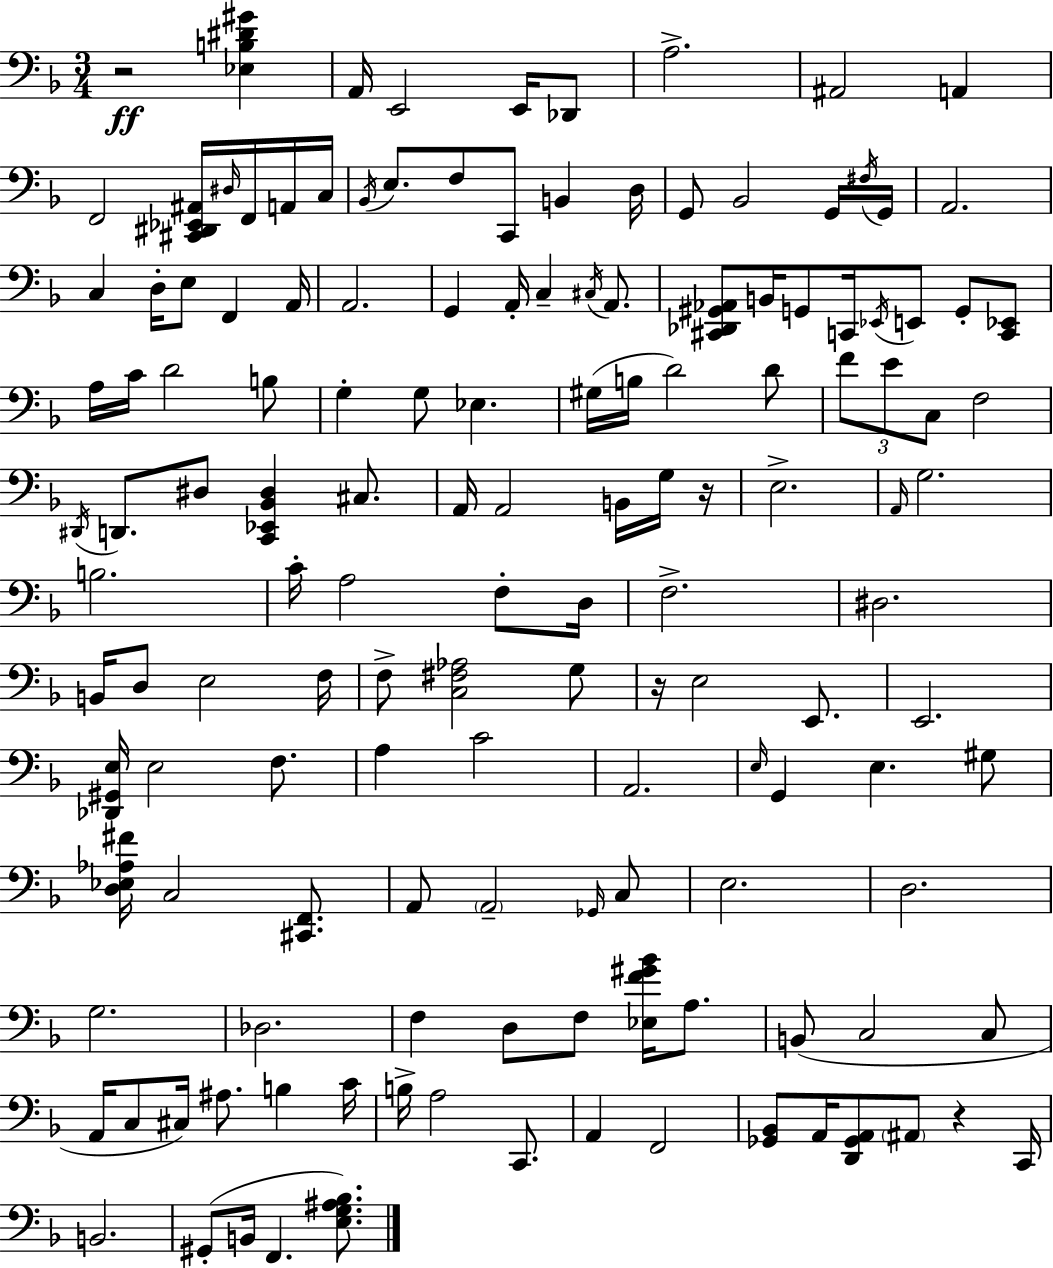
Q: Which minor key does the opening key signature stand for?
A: D minor